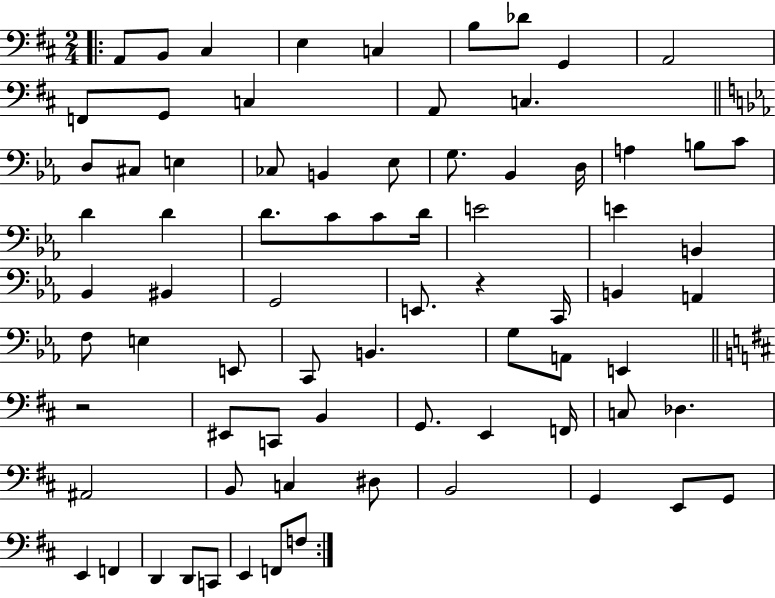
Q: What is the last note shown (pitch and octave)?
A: F3